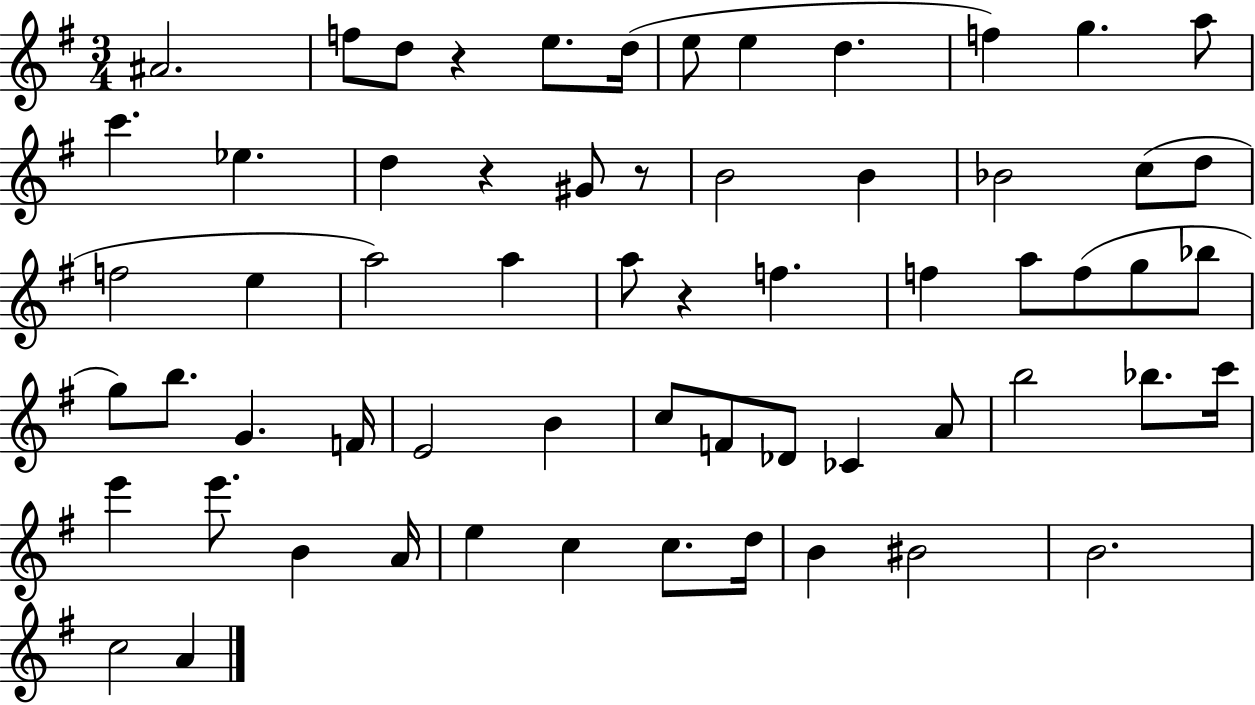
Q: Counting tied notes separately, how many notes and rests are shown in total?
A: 62